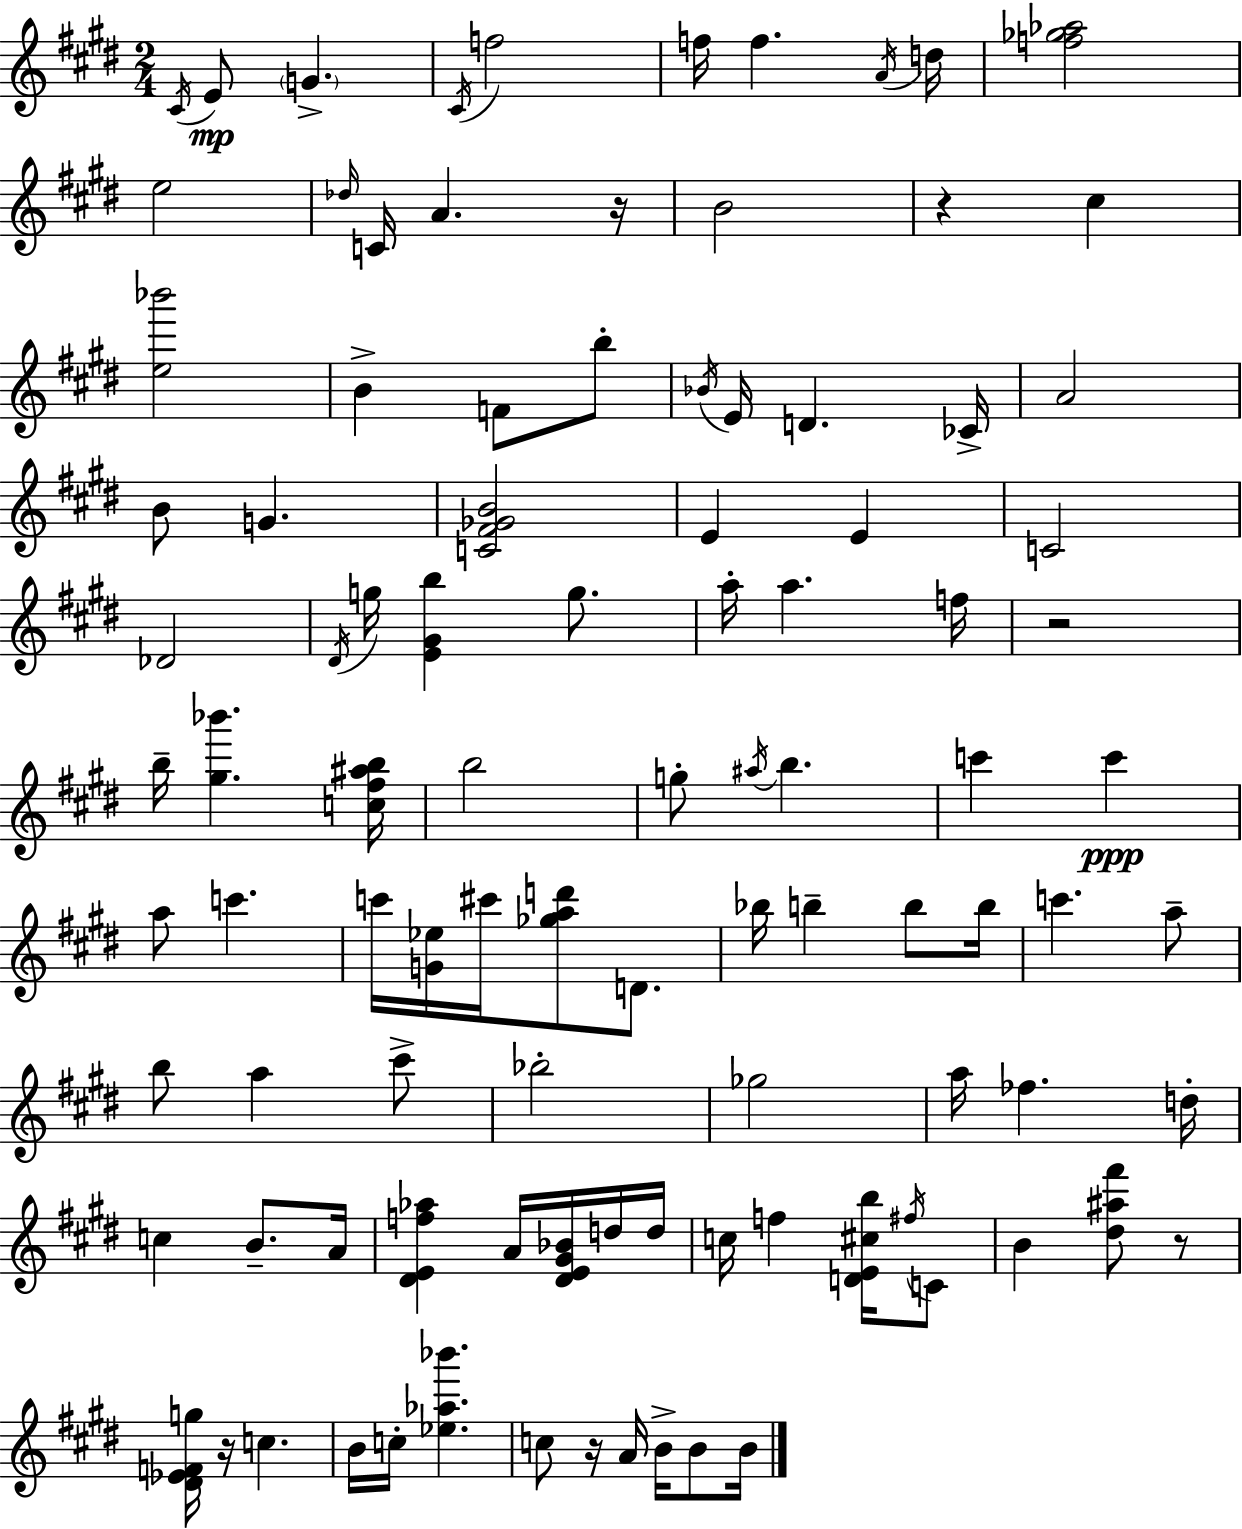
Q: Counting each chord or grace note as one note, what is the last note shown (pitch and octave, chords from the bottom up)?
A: B4